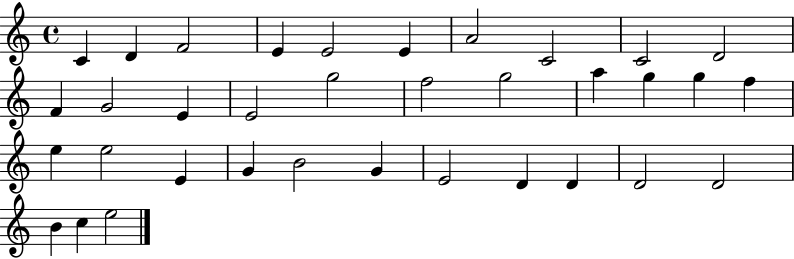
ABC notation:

X:1
T:
M:C
L:1/8
K:C
C2 D2 F4 | E2 E4 E2 | A4 C4 | C4 D4 |
F2 G4 E2 | E4 g4 | f4 g4 | a2 g2 g2 f2 |
e2 e4 E2 | G2 B4 G2 | E4 D2 D2 | D4 D4 |
B2 c2 e4 |]